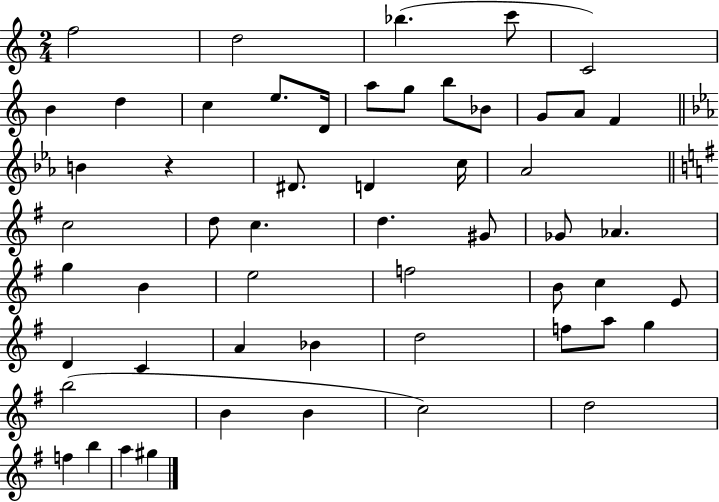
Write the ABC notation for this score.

X:1
T:
M:2/4
L:1/8
K:C
f4 | d4 | (_b3 c' | C4) |
B2 d2 | c2 e3/2 D/2 | a g b _B | G A F2 ||
K:Cm
=B2 z2 | ^D3/2 =D2 c/2 | A4 ||
K:Em
c4 | d c3 | d3 ^G | _G _A3 |
g2 B2 | e4 | =f4 | B c2 E |
D2 C2 | A2 _B2 | d4 | =f a g2 |
(b4 | B2 B2 | c4) | d4 |
=f2 b2 | a2 ^g2 |]